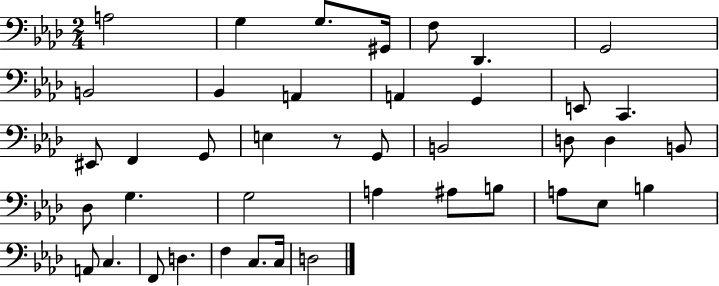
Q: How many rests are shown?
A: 1